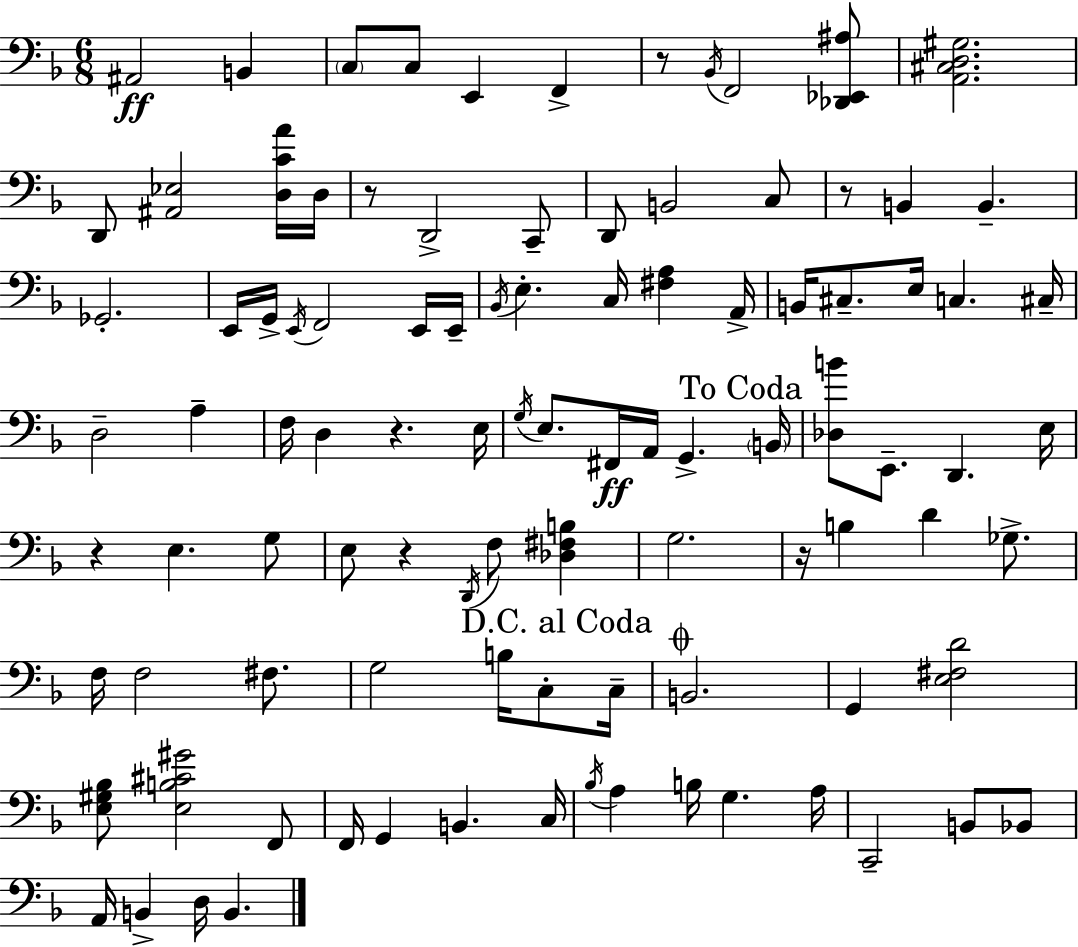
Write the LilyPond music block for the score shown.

{
  \clef bass
  \numericTimeSignature
  \time 6/8
  \key f \major
  ais,2\ff b,4 | \parenthesize c8 c8 e,4 f,4-> | r8 \acciaccatura { bes,16 } f,2 <des, ees, ais>8 | <a, cis d gis>2. | \break d,8 <ais, ees>2 <d c' a'>16 d16 | r8 d,2-> c,8-- | d,8 b,2 c8 | r8 b,4 b,4.-- | \break ges,2.-. | e,16 g,16-> \acciaccatura { e,16 } f,2 e,16 e,16-- | \acciaccatura { bes,16 } e4.-. c16 <fis a>4 a,16-> | b,16 cis8.-- e16 c4. cis16-- | \break d2-- a4-- | f16 d4 r4. e16 | \acciaccatura { g16 } e8. fis,16\ff a,16 g,4.-> \parenthesize b,16 | \once \override Score.RehearsalMark.break-visibility = #begin-of-line-invisible \once \override Score.RehearsalMark.self-alignment-X = #RIGHT \mark "To Coda" <des b'>8 e,8.-- d,4. e16 | \break r4 e4. g8 | e8 r4 \acciaccatura { d,16 } f8 <des fis b>4 | g2. | r16 b4 d'4 ges8.-> | \break f16 f2 fis8. | g2 b16 c8-. c16-- | \once \override Score.RehearsalMark.break-visibility = #begin-of-line-invisible \once \override Score.RehearsalMark.self-alignment-X = #RIGHT \mark "D.C. al Coda" <>^\markup { \musicglyph "scripts.coda" } b,2. | g,4 <e fis d'>2 | \break <e gis bes>8 <e b cis' gis'>2 f,8 | f,16 g,4 b,4. c16 | \acciaccatura { bes16 } a4 b16 g4. a16 | c,2-- b,8 bes,8 | \break a,16 b,4-> d16 b,4. | \bar "|."
}